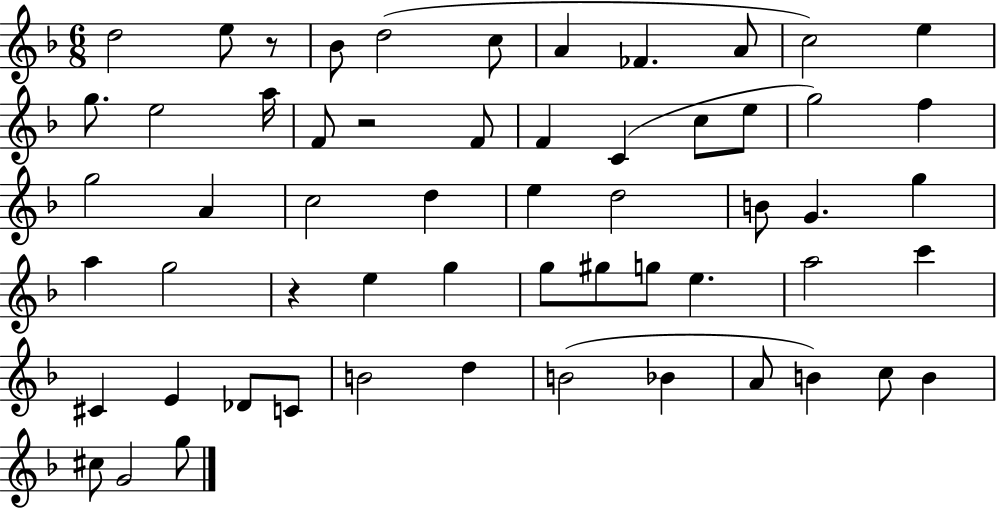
D5/h E5/e R/e Bb4/e D5/h C5/e A4/q Fb4/q. A4/e C5/h E5/q G5/e. E5/h A5/s F4/e R/h F4/e F4/q C4/q C5/e E5/e G5/h F5/q G5/h A4/q C5/h D5/q E5/q D5/h B4/e G4/q. G5/q A5/q G5/h R/q E5/q G5/q G5/e G#5/e G5/e E5/q. A5/h C6/q C#4/q E4/q Db4/e C4/e B4/h D5/q B4/h Bb4/q A4/e B4/q C5/e B4/q C#5/e G4/h G5/e